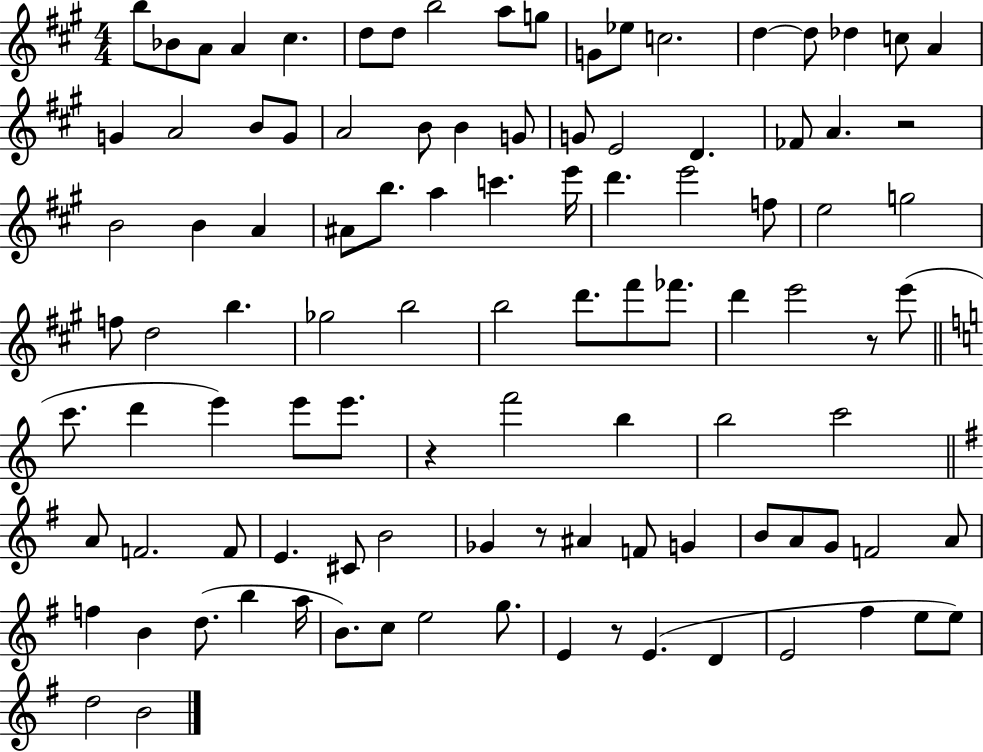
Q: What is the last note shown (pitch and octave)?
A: B4